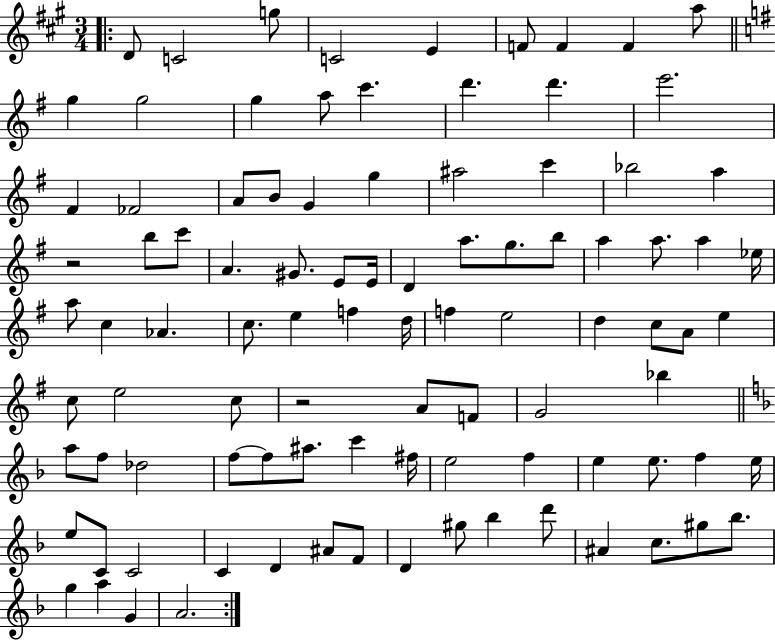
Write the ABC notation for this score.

X:1
T:
M:3/4
L:1/8
K:A
|: D =C4 =g | =C4 E2 | =F =F2 =F2 a ||
K:Em
g2 g4 | g2 a c'3 | d'3 d'3 | e'6 |
F2 _F4 | A B G2 g2 | ^a4 c'2 | _b4 a2 |
z4 b c' | A3 ^G3/2 E E/2 | D2 a3/2 g3/2 b | a2 a3/2 a2 _e/2 |
a c2 _A3 | c3/2 e2 =f2 d/2 | =f2 e4 | d2 c A e2 |
c e4 c | z4 A =F | G4 _b2 ||
K:F
a f _d4 | f- f ^a3/2 c'2 ^f/2 | e4 f2 | e2 e3/2 f2 e/2 |
e C C4 | C2 D2 ^A F | D2 ^g b2 d' | ^A2 c3/2 ^g b3/2 |
g2 a2 G2 | A6 :|